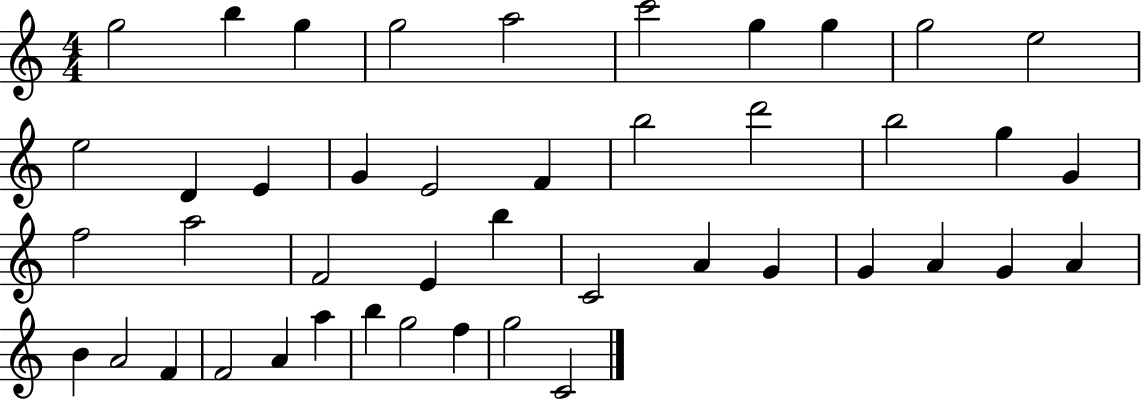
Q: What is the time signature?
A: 4/4